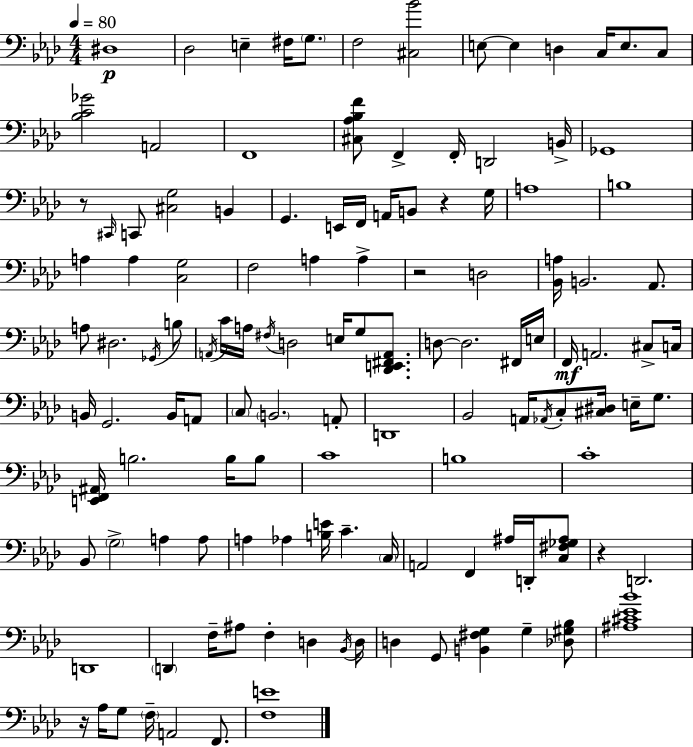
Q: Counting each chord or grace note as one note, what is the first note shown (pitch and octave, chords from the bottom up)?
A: D#3